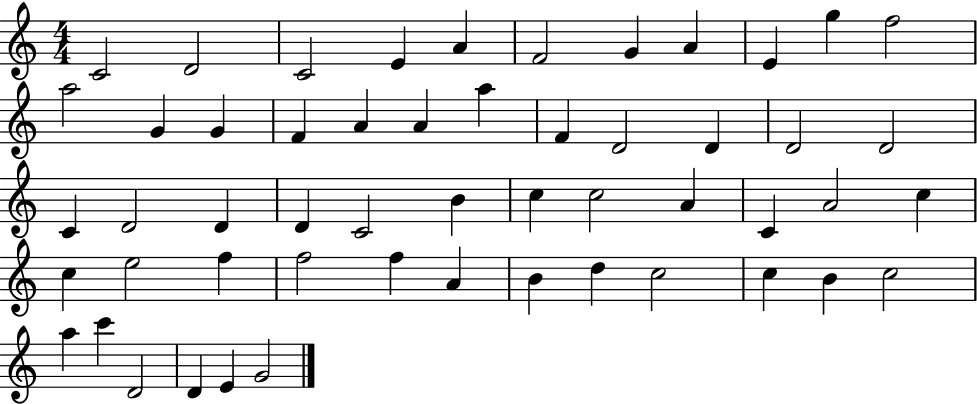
C4/h D4/h C4/h E4/q A4/q F4/h G4/q A4/q E4/q G5/q F5/h A5/h G4/q G4/q F4/q A4/q A4/q A5/q F4/q D4/h D4/q D4/h D4/h C4/q D4/h D4/q D4/q C4/h B4/q C5/q C5/h A4/q C4/q A4/h C5/q C5/q E5/h F5/q F5/h F5/q A4/q B4/q D5/q C5/h C5/q B4/q C5/h A5/q C6/q D4/h D4/q E4/q G4/h